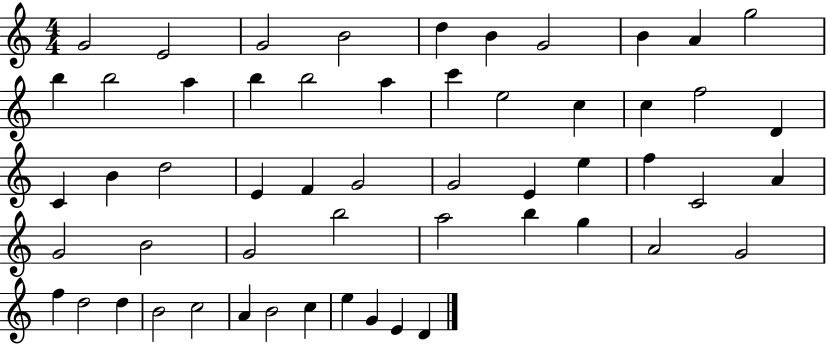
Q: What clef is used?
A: treble